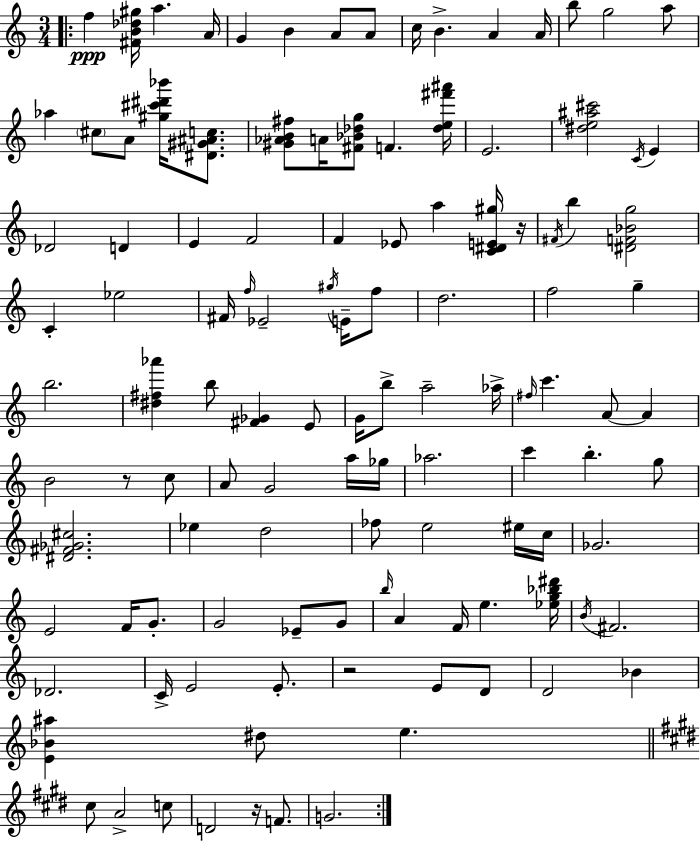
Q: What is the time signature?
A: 3/4